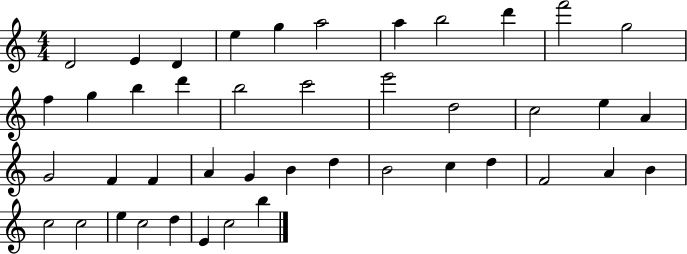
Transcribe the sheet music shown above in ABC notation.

X:1
T:
M:4/4
L:1/8
K:C
D4 E2 D2 | e2 g2 a4 | a2 b4 d'2 | f'4 g4 |
f2 g2 b2 d'2 | b4 c'4 | e'4 d4 | c4 e2 A2 |
G4 F2 F2 | A2 G2 B2 d2 | B4 c2 d2 | F4 A2 B2 |
c4 c4 | e2 c4 d2 | E2 c4 b2 |]